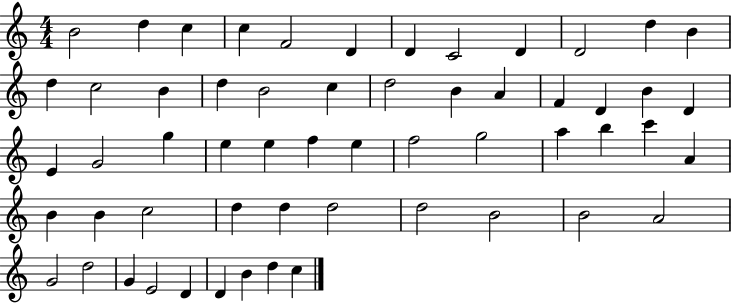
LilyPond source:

{
  \clef treble
  \numericTimeSignature
  \time 4/4
  \key c \major
  b'2 d''4 c''4 | c''4 f'2 d'4 | d'4 c'2 d'4 | d'2 d''4 b'4 | \break d''4 c''2 b'4 | d''4 b'2 c''4 | d''2 b'4 a'4 | f'4 d'4 b'4 d'4 | \break e'4 g'2 g''4 | e''4 e''4 f''4 e''4 | f''2 g''2 | a''4 b''4 c'''4 a'4 | \break b'4 b'4 c''2 | d''4 d''4 d''2 | d''2 b'2 | b'2 a'2 | \break g'2 d''2 | g'4 e'2 d'4 | d'4 b'4 d''4 c''4 | \bar "|."
}